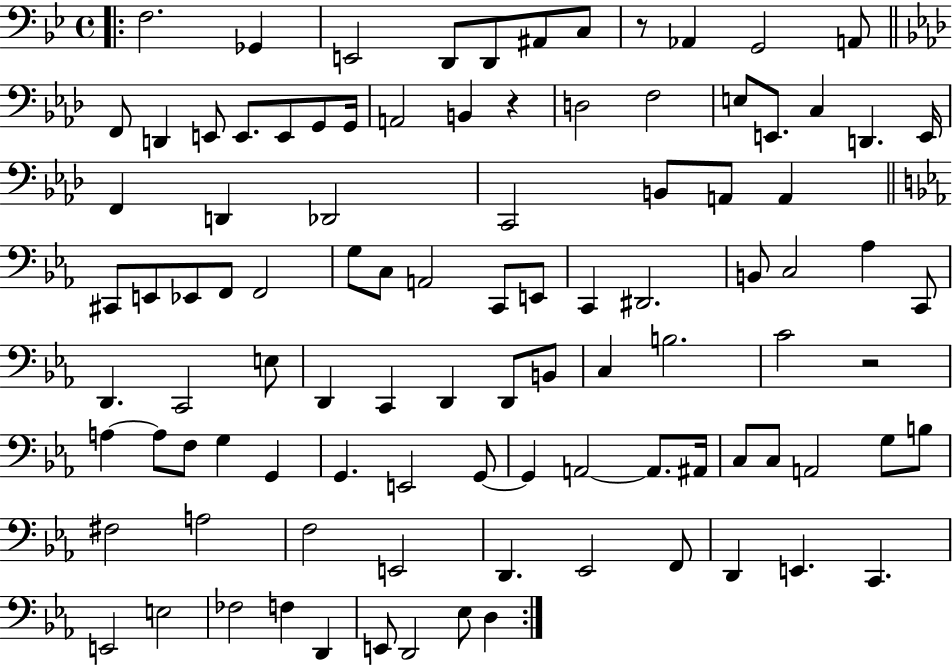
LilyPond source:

{
  \clef bass
  \time 4/4
  \defaultTimeSignature
  \key bes \major
  \repeat volta 2 { \bar ".|:" f2. ges,4 | e,2 d,8 d,8 ais,8 c8 | r8 aes,4 g,2 a,8 | \bar "||" \break \key f \minor f,8 d,4 e,8 e,8. e,8 g,8 g,16 | a,2 b,4 r4 | d2 f2 | e8 e,8. c4 d,4. e,16 | \break f,4 d,4 des,2 | c,2 b,8 a,8 a,4 | \bar "||" \break \key ees \major cis,8 e,8 ees,8 f,8 f,2 | g8 c8 a,2 c,8 e,8 | c,4 dis,2. | b,8 c2 aes4 c,8 | \break d,4. c,2 e8 | d,4 c,4 d,4 d,8 b,8 | c4 b2. | c'2 r2 | \break a4~ a8 f8 g4 g,4 | g,4. e,2 g,8~ | g,4 a,2~ a,8. ais,16 | c8 c8 a,2 g8 b8 | \break fis2 a2 | f2 e,2 | d,4. ees,2 f,8 | d,4 e,4. c,4. | \break e,2 e2 | fes2 f4 d,4 | e,8 d,2 ees8 d4 | }
}